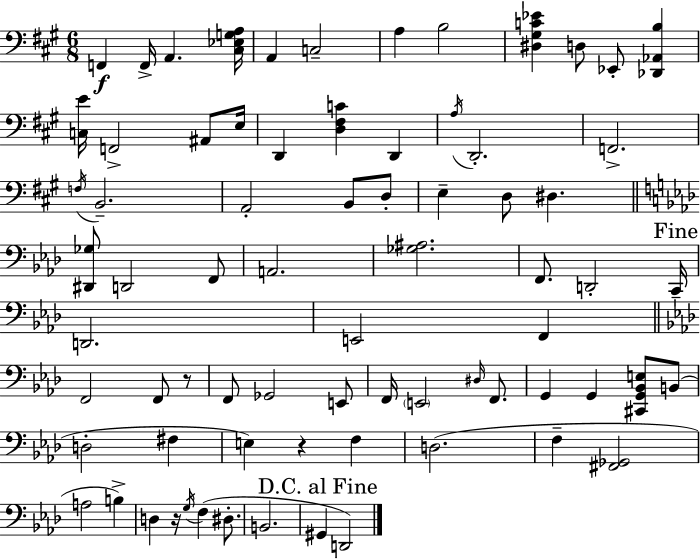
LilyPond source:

{
  \clef bass
  \numericTimeSignature
  \time 6/8
  \key a \major
  f,4\f f,16-> a,4. <cis ees g a>16 | a,4 c2-- | a4 b2 | <dis gis c' ees'>4 d8 ees,8-. <des, aes, b>4 | \break <c e'>16 f,2-> ais,8 e16 | d,4 <d fis c'>4 d,4 | \acciaccatura { a16 } d,2.-. | f,2.-> | \break \acciaccatura { f16 } b,2.-- | a,2-. b,8 d8-. | e4-- d8 dis4. | \bar "||" \break \key aes \major <dis, ges>8 d,2 f,8 | a,2. | <ges ais>2. | f,8. d,2-. c,16-- | \break \once \override Score.RehearsalMark.break-visibility = #begin-of-line-invisible \once \override Score.RehearsalMark.self-alignment-X = #RIGHT \mark "Fine" d,2. | e,2 f,4 | \bar "||" \break \key f \minor f,2 f,8 r8 | f,8 ges,2 e,8 | f,16 \parenthesize e,2 \grace { dis16 } f,8. | g,4 g,4 <cis, g, bes, e>8 b,8( | \break d2-. fis4 | e4) r4 f4 | d2.( | f4-- <fis, ges,>2 | \break a2 b4->) | d4 r16 \acciaccatura { g16 } f4( dis8.-. | b,2. | gis,4 d,2) | \break \once \override Score.RehearsalMark.break-visibility = #begin-of-line-invisible \once \override Score.RehearsalMark.self-alignment-X = #RIGHT \mark "D.C. al Fine" \bar "|."
}